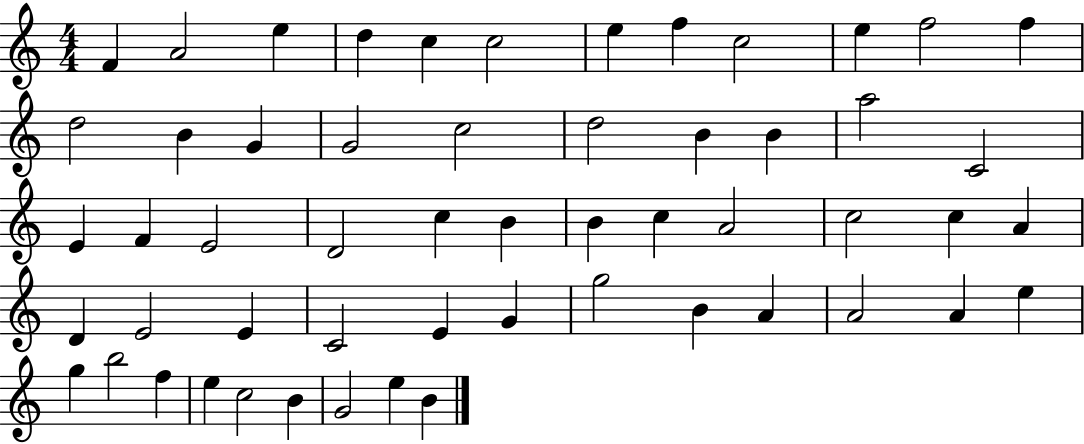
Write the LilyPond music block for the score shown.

{
  \clef treble
  \numericTimeSignature
  \time 4/4
  \key c \major
  f'4 a'2 e''4 | d''4 c''4 c''2 | e''4 f''4 c''2 | e''4 f''2 f''4 | \break d''2 b'4 g'4 | g'2 c''2 | d''2 b'4 b'4 | a''2 c'2 | \break e'4 f'4 e'2 | d'2 c''4 b'4 | b'4 c''4 a'2 | c''2 c''4 a'4 | \break d'4 e'2 e'4 | c'2 e'4 g'4 | g''2 b'4 a'4 | a'2 a'4 e''4 | \break g''4 b''2 f''4 | e''4 c''2 b'4 | g'2 e''4 b'4 | \bar "|."
}